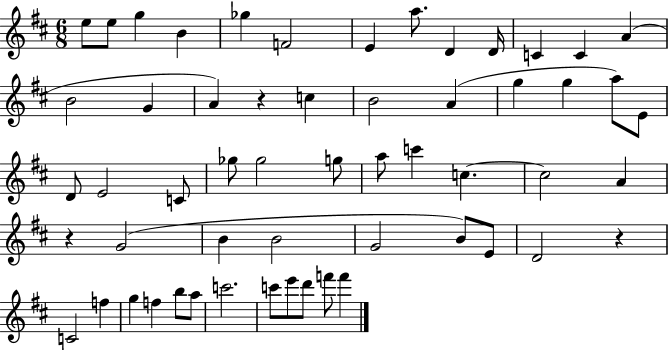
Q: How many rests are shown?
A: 3